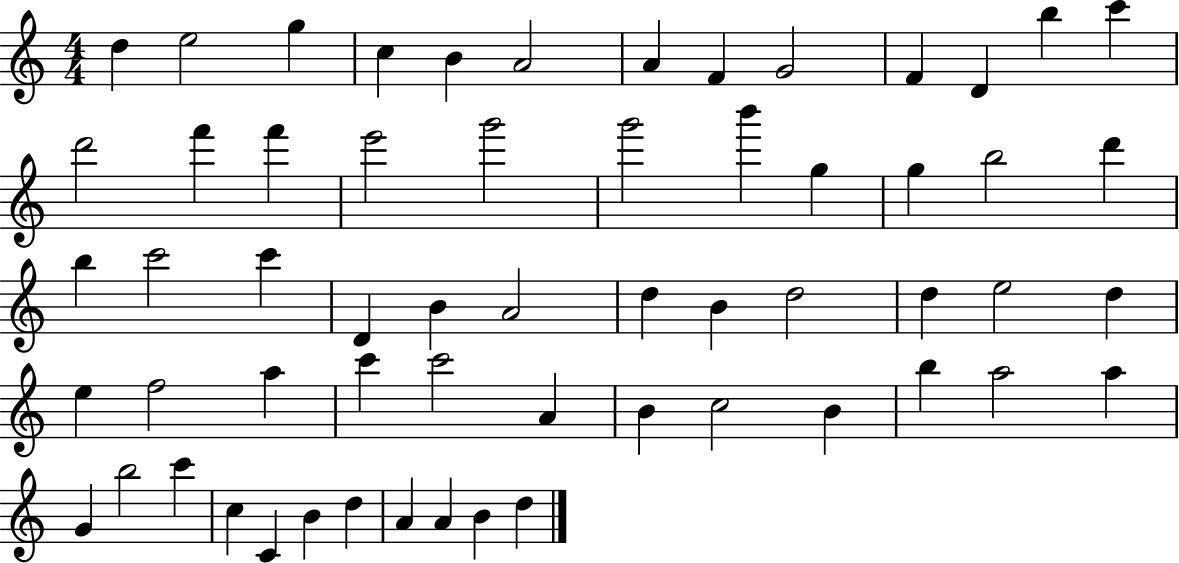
{
  \clef treble
  \numericTimeSignature
  \time 4/4
  \key c \major
  d''4 e''2 g''4 | c''4 b'4 a'2 | a'4 f'4 g'2 | f'4 d'4 b''4 c'''4 | \break d'''2 f'''4 f'''4 | e'''2 g'''2 | g'''2 b'''4 g''4 | g''4 b''2 d'''4 | \break b''4 c'''2 c'''4 | d'4 b'4 a'2 | d''4 b'4 d''2 | d''4 e''2 d''4 | \break e''4 f''2 a''4 | c'''4 c'''2 a'4 | b'4 c''2 b'4 | b''4 a''2 a''4 | \break g'4 b''2 c'''4 | c''4 c'4 b'4 d''4 | a'4 a'4 b'4 d''4 | \bar "|."
}